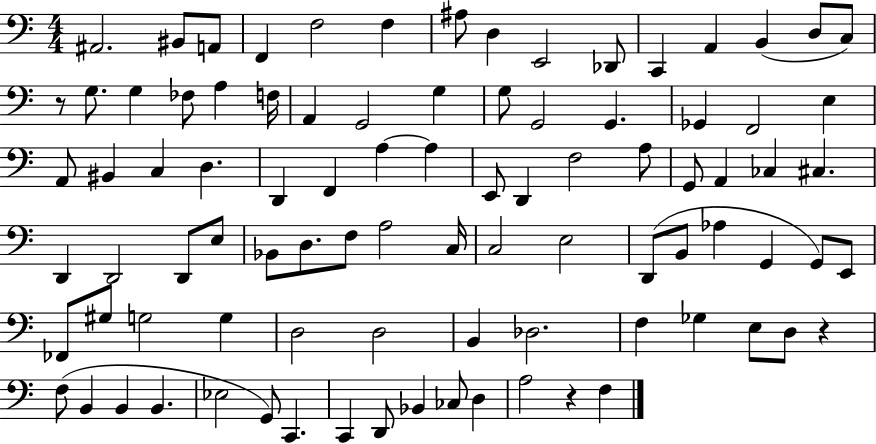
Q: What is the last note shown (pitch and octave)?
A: F3